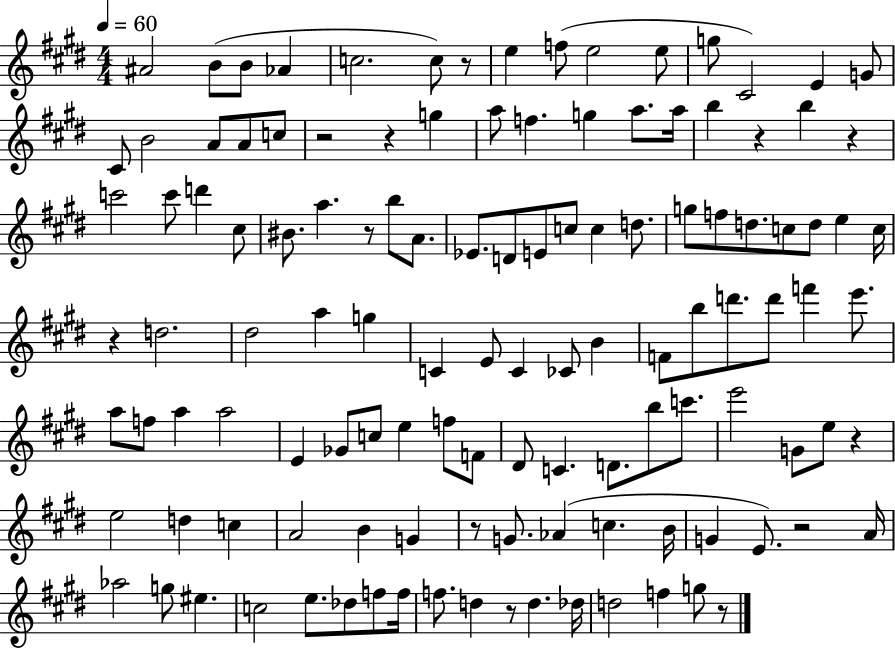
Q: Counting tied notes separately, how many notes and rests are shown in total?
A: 121